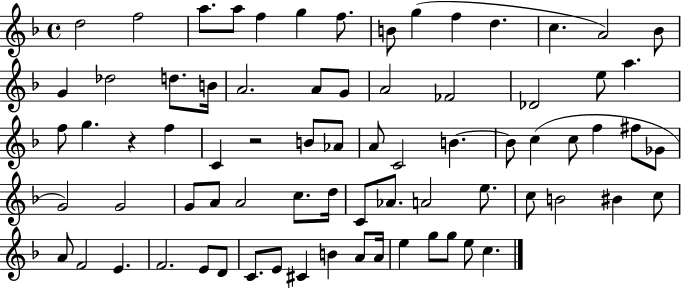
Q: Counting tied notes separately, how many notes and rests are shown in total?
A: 75